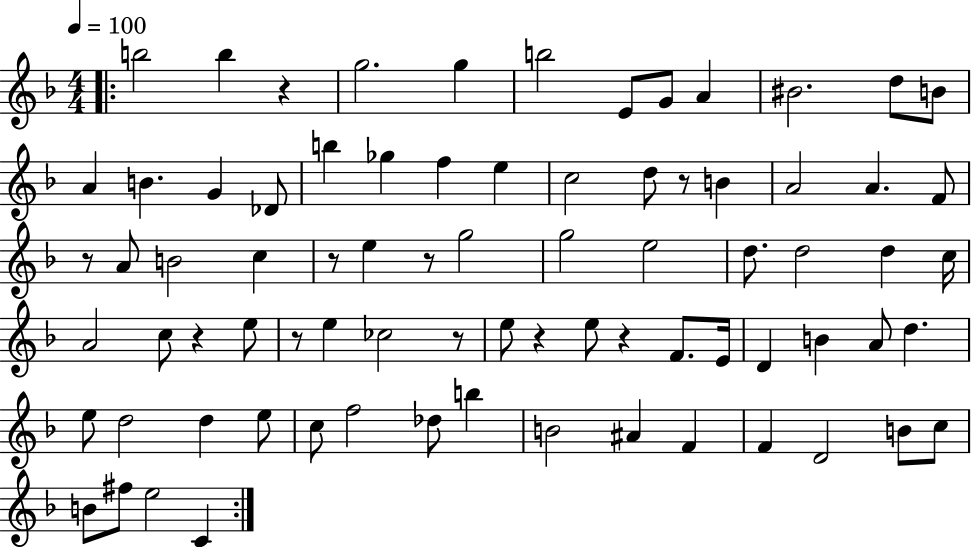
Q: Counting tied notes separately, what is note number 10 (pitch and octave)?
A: D5